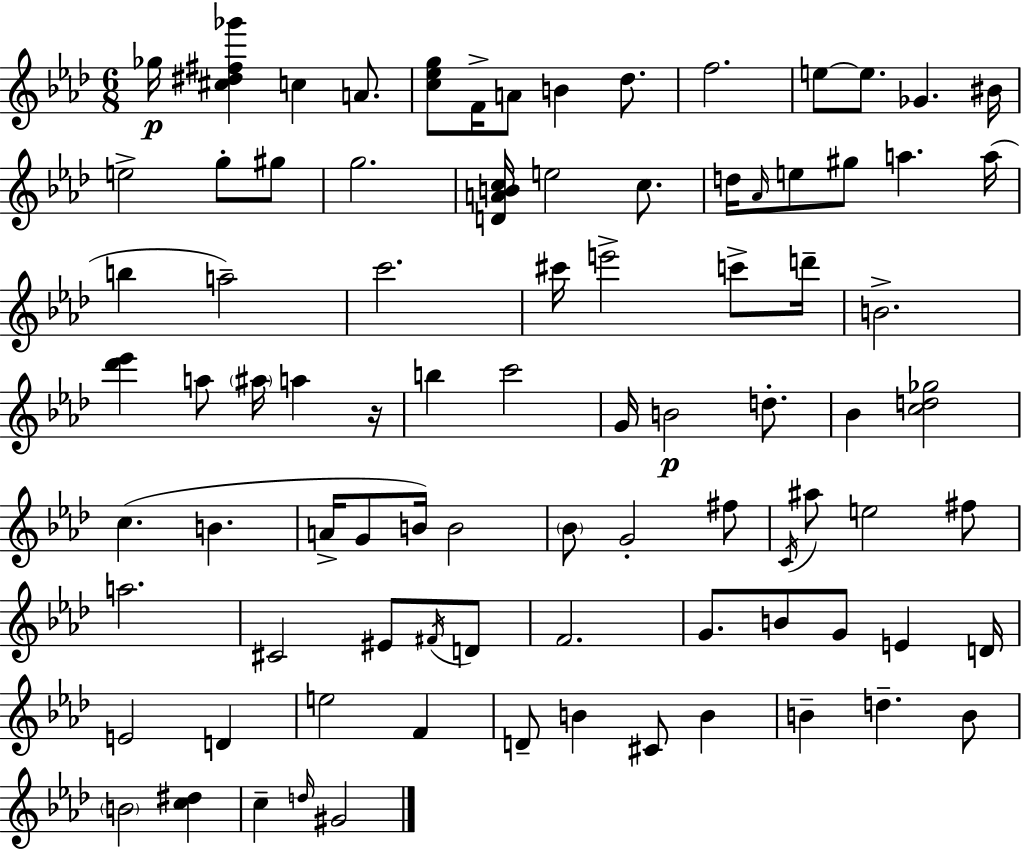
Gb5/s [C#5,D#5,F#5,Gb6]/q C5/q A4/e. [C5,Eb5,G5]/e F4/s A4/e B4/q Db5/e. F5/h. E5/e E5/e. Gb4/q. B#4/s E5/h G5/e G#5/e G5/h. [D4,A4,B4,C5]/s E5/h C5/e. D5/s {Ab4/s} E5/e G#5/e A5/q. A5/s B5/q A5/h C6/h. C#6/s E6/h C6/e D6/s B4/h. [Db6,Eb6]/q A5/e A#5/s A5/q R/s B5/q C6/h G4/s B4/h D5/e. Bb4/q [C5,D5,Gb5]/h C5/q. B4/q. A4/s G4/e B4/s B4/h Bb4/e G4/h F#5/e {C4/s} A#5/e E5/h F#5/e A5/h. C#4/h E#4/e {F#4/s} D4/e F4/h. G4/e. B4/e G4/e E4/q D4/s E4/h D4/q E5/h F4/q D4/e B4/q C#4/e B4/q B4/q D5/q. B4/e B4/h [C5,D#5]/q C5/q {D5/s} G#4/h